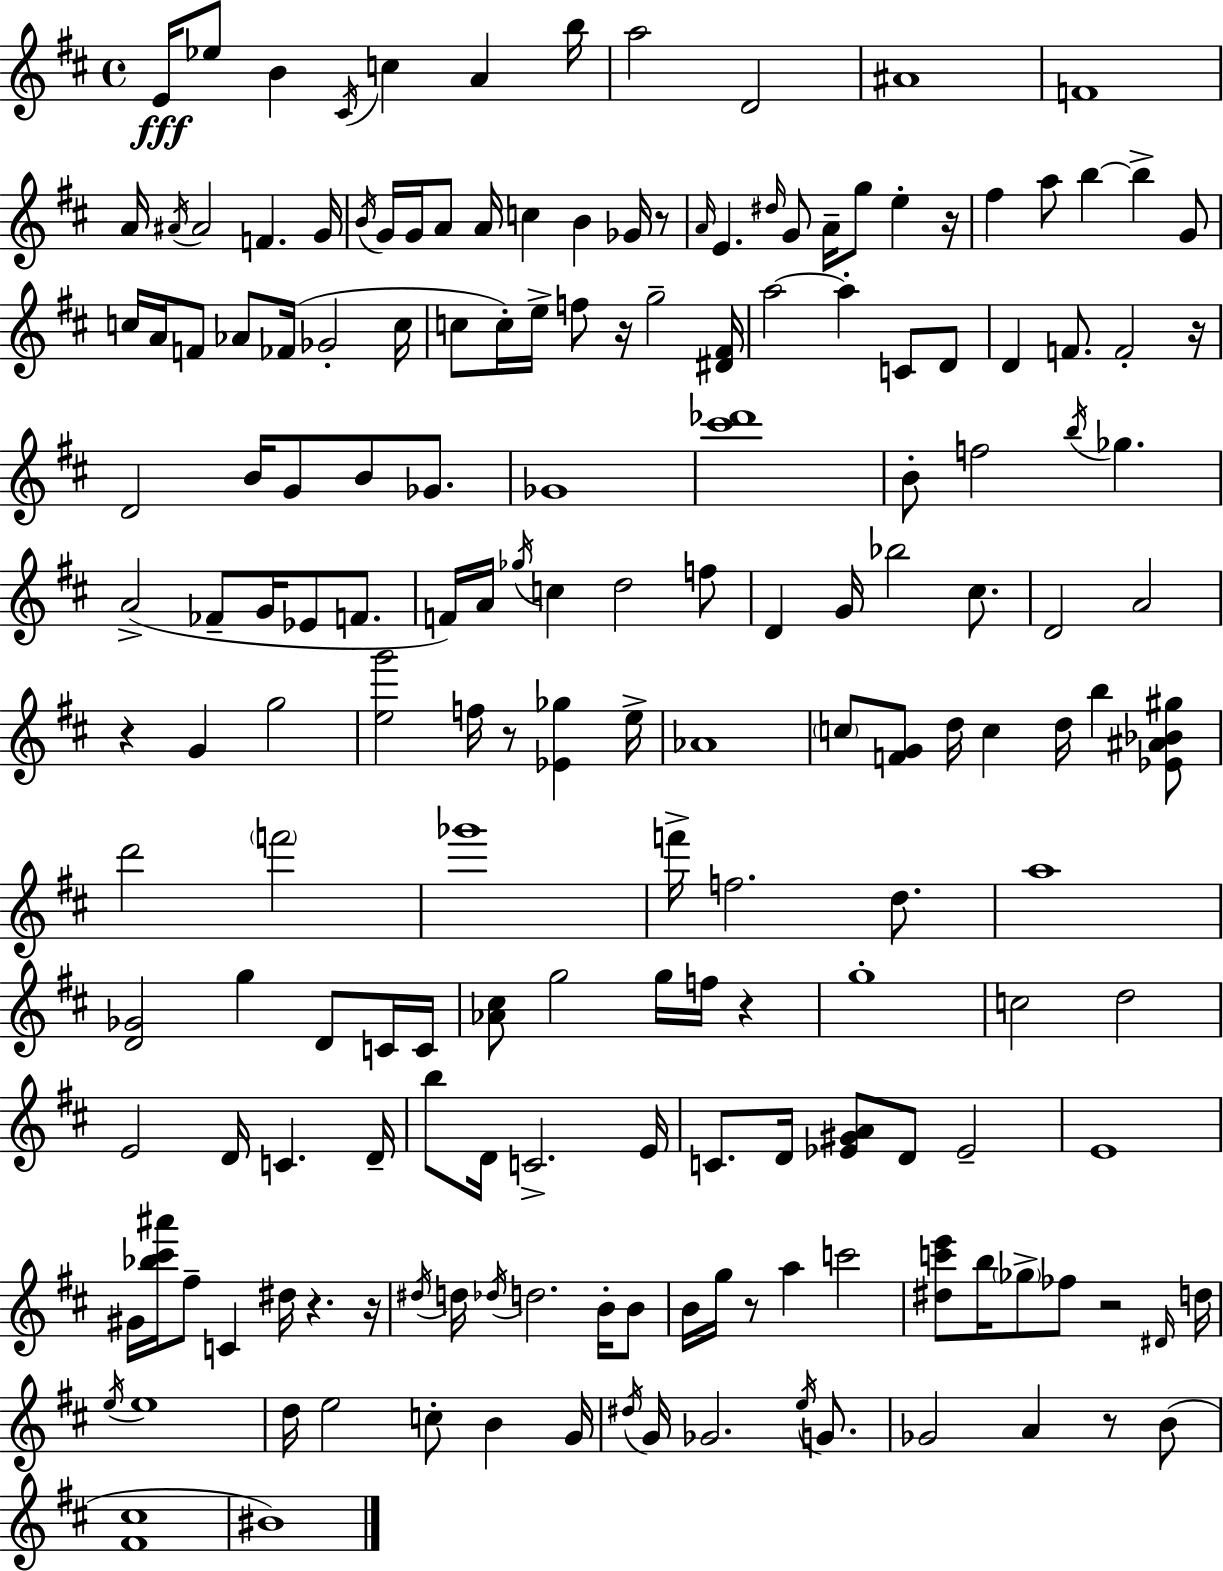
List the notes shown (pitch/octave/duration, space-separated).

E4/s Eb5/e B4/q {C#4/s} C5/q A4/q B5/s A5/h D4/h A#4/w F4/w A4/s {A#4/s} A#4/h F4/q. G4/s {B4/s} G4/s G4/s A4/e A4/s C5/q B4/q Gb4/s R/e {A4/s} E4/q. {D#5/s} G4/e A4/s G5/e E5/q R/s F#5/q A5/e B5/q B5/q G4/e C5/s A4/s F4/e Ab4/e Fb4/s Gb4/h C5/s C5/e C5/s E5/s F5/e R/s G5/h [D#4,F#4]/s A5/h A5/q C4/e D4/e D4/q F4/e. F4/h R/s D4/h B4/s G4/e B4/e Gb4/e. Gb4/w [C#6,Db6]/w B4/e F5/h {B5/s} Gb5/q. A4/h Fb4/e G4/s Eb4/e F4/e. F4/s A4/s {Gb5/s} C5/q D5/h F5/e D4/q G4/s Bb5/h C#5/e. D4/h A4/h R/q G4/q G5/h [E5,G6]/h F5/s R/e [Eb4,Gb5]/q E5/s Ab4/w C5/e [F4,G4]/e D5/s C5/q D5/s B5/q [Eb4,A#4,Bb4,G#5]/e D6/h F6/h Gb6/w F6/s F5/h. D5/e. A5/w [D4,Gb4]/h G5/q D4/e C4/s C4/s [Ab4,C#5]/e G5/h G5/s F5/s R/q G5/w C5/h D5/h E4/h D4/s C4/q. D4/s B5/e D4/s C4/h. E4/s C4/e. D4/s [Eb4,G#4,A4]/e D4/e Eb4/h E4/w G#4/s [Bb5,C#6,A#6]/s F#5/e C4/q D#5/s R/q. R/s {D#5/s} D5/s {Db5/s} D5/h. B4/s B4/e B4/s G5/s R/e A5/q C6/h [D#5,C6,E6]/e B5/s Gb5/e Fb5/e R/h {D#4/s} D5/s {E5/s} E5/w D5/s E5/h C5/e B4/q G4/s {D#5/s} G4/s Gb4/h. {E5/s} G4/e. Gb4/h A4/q R/e B4/e [F#4,C#5]/w B#4/w